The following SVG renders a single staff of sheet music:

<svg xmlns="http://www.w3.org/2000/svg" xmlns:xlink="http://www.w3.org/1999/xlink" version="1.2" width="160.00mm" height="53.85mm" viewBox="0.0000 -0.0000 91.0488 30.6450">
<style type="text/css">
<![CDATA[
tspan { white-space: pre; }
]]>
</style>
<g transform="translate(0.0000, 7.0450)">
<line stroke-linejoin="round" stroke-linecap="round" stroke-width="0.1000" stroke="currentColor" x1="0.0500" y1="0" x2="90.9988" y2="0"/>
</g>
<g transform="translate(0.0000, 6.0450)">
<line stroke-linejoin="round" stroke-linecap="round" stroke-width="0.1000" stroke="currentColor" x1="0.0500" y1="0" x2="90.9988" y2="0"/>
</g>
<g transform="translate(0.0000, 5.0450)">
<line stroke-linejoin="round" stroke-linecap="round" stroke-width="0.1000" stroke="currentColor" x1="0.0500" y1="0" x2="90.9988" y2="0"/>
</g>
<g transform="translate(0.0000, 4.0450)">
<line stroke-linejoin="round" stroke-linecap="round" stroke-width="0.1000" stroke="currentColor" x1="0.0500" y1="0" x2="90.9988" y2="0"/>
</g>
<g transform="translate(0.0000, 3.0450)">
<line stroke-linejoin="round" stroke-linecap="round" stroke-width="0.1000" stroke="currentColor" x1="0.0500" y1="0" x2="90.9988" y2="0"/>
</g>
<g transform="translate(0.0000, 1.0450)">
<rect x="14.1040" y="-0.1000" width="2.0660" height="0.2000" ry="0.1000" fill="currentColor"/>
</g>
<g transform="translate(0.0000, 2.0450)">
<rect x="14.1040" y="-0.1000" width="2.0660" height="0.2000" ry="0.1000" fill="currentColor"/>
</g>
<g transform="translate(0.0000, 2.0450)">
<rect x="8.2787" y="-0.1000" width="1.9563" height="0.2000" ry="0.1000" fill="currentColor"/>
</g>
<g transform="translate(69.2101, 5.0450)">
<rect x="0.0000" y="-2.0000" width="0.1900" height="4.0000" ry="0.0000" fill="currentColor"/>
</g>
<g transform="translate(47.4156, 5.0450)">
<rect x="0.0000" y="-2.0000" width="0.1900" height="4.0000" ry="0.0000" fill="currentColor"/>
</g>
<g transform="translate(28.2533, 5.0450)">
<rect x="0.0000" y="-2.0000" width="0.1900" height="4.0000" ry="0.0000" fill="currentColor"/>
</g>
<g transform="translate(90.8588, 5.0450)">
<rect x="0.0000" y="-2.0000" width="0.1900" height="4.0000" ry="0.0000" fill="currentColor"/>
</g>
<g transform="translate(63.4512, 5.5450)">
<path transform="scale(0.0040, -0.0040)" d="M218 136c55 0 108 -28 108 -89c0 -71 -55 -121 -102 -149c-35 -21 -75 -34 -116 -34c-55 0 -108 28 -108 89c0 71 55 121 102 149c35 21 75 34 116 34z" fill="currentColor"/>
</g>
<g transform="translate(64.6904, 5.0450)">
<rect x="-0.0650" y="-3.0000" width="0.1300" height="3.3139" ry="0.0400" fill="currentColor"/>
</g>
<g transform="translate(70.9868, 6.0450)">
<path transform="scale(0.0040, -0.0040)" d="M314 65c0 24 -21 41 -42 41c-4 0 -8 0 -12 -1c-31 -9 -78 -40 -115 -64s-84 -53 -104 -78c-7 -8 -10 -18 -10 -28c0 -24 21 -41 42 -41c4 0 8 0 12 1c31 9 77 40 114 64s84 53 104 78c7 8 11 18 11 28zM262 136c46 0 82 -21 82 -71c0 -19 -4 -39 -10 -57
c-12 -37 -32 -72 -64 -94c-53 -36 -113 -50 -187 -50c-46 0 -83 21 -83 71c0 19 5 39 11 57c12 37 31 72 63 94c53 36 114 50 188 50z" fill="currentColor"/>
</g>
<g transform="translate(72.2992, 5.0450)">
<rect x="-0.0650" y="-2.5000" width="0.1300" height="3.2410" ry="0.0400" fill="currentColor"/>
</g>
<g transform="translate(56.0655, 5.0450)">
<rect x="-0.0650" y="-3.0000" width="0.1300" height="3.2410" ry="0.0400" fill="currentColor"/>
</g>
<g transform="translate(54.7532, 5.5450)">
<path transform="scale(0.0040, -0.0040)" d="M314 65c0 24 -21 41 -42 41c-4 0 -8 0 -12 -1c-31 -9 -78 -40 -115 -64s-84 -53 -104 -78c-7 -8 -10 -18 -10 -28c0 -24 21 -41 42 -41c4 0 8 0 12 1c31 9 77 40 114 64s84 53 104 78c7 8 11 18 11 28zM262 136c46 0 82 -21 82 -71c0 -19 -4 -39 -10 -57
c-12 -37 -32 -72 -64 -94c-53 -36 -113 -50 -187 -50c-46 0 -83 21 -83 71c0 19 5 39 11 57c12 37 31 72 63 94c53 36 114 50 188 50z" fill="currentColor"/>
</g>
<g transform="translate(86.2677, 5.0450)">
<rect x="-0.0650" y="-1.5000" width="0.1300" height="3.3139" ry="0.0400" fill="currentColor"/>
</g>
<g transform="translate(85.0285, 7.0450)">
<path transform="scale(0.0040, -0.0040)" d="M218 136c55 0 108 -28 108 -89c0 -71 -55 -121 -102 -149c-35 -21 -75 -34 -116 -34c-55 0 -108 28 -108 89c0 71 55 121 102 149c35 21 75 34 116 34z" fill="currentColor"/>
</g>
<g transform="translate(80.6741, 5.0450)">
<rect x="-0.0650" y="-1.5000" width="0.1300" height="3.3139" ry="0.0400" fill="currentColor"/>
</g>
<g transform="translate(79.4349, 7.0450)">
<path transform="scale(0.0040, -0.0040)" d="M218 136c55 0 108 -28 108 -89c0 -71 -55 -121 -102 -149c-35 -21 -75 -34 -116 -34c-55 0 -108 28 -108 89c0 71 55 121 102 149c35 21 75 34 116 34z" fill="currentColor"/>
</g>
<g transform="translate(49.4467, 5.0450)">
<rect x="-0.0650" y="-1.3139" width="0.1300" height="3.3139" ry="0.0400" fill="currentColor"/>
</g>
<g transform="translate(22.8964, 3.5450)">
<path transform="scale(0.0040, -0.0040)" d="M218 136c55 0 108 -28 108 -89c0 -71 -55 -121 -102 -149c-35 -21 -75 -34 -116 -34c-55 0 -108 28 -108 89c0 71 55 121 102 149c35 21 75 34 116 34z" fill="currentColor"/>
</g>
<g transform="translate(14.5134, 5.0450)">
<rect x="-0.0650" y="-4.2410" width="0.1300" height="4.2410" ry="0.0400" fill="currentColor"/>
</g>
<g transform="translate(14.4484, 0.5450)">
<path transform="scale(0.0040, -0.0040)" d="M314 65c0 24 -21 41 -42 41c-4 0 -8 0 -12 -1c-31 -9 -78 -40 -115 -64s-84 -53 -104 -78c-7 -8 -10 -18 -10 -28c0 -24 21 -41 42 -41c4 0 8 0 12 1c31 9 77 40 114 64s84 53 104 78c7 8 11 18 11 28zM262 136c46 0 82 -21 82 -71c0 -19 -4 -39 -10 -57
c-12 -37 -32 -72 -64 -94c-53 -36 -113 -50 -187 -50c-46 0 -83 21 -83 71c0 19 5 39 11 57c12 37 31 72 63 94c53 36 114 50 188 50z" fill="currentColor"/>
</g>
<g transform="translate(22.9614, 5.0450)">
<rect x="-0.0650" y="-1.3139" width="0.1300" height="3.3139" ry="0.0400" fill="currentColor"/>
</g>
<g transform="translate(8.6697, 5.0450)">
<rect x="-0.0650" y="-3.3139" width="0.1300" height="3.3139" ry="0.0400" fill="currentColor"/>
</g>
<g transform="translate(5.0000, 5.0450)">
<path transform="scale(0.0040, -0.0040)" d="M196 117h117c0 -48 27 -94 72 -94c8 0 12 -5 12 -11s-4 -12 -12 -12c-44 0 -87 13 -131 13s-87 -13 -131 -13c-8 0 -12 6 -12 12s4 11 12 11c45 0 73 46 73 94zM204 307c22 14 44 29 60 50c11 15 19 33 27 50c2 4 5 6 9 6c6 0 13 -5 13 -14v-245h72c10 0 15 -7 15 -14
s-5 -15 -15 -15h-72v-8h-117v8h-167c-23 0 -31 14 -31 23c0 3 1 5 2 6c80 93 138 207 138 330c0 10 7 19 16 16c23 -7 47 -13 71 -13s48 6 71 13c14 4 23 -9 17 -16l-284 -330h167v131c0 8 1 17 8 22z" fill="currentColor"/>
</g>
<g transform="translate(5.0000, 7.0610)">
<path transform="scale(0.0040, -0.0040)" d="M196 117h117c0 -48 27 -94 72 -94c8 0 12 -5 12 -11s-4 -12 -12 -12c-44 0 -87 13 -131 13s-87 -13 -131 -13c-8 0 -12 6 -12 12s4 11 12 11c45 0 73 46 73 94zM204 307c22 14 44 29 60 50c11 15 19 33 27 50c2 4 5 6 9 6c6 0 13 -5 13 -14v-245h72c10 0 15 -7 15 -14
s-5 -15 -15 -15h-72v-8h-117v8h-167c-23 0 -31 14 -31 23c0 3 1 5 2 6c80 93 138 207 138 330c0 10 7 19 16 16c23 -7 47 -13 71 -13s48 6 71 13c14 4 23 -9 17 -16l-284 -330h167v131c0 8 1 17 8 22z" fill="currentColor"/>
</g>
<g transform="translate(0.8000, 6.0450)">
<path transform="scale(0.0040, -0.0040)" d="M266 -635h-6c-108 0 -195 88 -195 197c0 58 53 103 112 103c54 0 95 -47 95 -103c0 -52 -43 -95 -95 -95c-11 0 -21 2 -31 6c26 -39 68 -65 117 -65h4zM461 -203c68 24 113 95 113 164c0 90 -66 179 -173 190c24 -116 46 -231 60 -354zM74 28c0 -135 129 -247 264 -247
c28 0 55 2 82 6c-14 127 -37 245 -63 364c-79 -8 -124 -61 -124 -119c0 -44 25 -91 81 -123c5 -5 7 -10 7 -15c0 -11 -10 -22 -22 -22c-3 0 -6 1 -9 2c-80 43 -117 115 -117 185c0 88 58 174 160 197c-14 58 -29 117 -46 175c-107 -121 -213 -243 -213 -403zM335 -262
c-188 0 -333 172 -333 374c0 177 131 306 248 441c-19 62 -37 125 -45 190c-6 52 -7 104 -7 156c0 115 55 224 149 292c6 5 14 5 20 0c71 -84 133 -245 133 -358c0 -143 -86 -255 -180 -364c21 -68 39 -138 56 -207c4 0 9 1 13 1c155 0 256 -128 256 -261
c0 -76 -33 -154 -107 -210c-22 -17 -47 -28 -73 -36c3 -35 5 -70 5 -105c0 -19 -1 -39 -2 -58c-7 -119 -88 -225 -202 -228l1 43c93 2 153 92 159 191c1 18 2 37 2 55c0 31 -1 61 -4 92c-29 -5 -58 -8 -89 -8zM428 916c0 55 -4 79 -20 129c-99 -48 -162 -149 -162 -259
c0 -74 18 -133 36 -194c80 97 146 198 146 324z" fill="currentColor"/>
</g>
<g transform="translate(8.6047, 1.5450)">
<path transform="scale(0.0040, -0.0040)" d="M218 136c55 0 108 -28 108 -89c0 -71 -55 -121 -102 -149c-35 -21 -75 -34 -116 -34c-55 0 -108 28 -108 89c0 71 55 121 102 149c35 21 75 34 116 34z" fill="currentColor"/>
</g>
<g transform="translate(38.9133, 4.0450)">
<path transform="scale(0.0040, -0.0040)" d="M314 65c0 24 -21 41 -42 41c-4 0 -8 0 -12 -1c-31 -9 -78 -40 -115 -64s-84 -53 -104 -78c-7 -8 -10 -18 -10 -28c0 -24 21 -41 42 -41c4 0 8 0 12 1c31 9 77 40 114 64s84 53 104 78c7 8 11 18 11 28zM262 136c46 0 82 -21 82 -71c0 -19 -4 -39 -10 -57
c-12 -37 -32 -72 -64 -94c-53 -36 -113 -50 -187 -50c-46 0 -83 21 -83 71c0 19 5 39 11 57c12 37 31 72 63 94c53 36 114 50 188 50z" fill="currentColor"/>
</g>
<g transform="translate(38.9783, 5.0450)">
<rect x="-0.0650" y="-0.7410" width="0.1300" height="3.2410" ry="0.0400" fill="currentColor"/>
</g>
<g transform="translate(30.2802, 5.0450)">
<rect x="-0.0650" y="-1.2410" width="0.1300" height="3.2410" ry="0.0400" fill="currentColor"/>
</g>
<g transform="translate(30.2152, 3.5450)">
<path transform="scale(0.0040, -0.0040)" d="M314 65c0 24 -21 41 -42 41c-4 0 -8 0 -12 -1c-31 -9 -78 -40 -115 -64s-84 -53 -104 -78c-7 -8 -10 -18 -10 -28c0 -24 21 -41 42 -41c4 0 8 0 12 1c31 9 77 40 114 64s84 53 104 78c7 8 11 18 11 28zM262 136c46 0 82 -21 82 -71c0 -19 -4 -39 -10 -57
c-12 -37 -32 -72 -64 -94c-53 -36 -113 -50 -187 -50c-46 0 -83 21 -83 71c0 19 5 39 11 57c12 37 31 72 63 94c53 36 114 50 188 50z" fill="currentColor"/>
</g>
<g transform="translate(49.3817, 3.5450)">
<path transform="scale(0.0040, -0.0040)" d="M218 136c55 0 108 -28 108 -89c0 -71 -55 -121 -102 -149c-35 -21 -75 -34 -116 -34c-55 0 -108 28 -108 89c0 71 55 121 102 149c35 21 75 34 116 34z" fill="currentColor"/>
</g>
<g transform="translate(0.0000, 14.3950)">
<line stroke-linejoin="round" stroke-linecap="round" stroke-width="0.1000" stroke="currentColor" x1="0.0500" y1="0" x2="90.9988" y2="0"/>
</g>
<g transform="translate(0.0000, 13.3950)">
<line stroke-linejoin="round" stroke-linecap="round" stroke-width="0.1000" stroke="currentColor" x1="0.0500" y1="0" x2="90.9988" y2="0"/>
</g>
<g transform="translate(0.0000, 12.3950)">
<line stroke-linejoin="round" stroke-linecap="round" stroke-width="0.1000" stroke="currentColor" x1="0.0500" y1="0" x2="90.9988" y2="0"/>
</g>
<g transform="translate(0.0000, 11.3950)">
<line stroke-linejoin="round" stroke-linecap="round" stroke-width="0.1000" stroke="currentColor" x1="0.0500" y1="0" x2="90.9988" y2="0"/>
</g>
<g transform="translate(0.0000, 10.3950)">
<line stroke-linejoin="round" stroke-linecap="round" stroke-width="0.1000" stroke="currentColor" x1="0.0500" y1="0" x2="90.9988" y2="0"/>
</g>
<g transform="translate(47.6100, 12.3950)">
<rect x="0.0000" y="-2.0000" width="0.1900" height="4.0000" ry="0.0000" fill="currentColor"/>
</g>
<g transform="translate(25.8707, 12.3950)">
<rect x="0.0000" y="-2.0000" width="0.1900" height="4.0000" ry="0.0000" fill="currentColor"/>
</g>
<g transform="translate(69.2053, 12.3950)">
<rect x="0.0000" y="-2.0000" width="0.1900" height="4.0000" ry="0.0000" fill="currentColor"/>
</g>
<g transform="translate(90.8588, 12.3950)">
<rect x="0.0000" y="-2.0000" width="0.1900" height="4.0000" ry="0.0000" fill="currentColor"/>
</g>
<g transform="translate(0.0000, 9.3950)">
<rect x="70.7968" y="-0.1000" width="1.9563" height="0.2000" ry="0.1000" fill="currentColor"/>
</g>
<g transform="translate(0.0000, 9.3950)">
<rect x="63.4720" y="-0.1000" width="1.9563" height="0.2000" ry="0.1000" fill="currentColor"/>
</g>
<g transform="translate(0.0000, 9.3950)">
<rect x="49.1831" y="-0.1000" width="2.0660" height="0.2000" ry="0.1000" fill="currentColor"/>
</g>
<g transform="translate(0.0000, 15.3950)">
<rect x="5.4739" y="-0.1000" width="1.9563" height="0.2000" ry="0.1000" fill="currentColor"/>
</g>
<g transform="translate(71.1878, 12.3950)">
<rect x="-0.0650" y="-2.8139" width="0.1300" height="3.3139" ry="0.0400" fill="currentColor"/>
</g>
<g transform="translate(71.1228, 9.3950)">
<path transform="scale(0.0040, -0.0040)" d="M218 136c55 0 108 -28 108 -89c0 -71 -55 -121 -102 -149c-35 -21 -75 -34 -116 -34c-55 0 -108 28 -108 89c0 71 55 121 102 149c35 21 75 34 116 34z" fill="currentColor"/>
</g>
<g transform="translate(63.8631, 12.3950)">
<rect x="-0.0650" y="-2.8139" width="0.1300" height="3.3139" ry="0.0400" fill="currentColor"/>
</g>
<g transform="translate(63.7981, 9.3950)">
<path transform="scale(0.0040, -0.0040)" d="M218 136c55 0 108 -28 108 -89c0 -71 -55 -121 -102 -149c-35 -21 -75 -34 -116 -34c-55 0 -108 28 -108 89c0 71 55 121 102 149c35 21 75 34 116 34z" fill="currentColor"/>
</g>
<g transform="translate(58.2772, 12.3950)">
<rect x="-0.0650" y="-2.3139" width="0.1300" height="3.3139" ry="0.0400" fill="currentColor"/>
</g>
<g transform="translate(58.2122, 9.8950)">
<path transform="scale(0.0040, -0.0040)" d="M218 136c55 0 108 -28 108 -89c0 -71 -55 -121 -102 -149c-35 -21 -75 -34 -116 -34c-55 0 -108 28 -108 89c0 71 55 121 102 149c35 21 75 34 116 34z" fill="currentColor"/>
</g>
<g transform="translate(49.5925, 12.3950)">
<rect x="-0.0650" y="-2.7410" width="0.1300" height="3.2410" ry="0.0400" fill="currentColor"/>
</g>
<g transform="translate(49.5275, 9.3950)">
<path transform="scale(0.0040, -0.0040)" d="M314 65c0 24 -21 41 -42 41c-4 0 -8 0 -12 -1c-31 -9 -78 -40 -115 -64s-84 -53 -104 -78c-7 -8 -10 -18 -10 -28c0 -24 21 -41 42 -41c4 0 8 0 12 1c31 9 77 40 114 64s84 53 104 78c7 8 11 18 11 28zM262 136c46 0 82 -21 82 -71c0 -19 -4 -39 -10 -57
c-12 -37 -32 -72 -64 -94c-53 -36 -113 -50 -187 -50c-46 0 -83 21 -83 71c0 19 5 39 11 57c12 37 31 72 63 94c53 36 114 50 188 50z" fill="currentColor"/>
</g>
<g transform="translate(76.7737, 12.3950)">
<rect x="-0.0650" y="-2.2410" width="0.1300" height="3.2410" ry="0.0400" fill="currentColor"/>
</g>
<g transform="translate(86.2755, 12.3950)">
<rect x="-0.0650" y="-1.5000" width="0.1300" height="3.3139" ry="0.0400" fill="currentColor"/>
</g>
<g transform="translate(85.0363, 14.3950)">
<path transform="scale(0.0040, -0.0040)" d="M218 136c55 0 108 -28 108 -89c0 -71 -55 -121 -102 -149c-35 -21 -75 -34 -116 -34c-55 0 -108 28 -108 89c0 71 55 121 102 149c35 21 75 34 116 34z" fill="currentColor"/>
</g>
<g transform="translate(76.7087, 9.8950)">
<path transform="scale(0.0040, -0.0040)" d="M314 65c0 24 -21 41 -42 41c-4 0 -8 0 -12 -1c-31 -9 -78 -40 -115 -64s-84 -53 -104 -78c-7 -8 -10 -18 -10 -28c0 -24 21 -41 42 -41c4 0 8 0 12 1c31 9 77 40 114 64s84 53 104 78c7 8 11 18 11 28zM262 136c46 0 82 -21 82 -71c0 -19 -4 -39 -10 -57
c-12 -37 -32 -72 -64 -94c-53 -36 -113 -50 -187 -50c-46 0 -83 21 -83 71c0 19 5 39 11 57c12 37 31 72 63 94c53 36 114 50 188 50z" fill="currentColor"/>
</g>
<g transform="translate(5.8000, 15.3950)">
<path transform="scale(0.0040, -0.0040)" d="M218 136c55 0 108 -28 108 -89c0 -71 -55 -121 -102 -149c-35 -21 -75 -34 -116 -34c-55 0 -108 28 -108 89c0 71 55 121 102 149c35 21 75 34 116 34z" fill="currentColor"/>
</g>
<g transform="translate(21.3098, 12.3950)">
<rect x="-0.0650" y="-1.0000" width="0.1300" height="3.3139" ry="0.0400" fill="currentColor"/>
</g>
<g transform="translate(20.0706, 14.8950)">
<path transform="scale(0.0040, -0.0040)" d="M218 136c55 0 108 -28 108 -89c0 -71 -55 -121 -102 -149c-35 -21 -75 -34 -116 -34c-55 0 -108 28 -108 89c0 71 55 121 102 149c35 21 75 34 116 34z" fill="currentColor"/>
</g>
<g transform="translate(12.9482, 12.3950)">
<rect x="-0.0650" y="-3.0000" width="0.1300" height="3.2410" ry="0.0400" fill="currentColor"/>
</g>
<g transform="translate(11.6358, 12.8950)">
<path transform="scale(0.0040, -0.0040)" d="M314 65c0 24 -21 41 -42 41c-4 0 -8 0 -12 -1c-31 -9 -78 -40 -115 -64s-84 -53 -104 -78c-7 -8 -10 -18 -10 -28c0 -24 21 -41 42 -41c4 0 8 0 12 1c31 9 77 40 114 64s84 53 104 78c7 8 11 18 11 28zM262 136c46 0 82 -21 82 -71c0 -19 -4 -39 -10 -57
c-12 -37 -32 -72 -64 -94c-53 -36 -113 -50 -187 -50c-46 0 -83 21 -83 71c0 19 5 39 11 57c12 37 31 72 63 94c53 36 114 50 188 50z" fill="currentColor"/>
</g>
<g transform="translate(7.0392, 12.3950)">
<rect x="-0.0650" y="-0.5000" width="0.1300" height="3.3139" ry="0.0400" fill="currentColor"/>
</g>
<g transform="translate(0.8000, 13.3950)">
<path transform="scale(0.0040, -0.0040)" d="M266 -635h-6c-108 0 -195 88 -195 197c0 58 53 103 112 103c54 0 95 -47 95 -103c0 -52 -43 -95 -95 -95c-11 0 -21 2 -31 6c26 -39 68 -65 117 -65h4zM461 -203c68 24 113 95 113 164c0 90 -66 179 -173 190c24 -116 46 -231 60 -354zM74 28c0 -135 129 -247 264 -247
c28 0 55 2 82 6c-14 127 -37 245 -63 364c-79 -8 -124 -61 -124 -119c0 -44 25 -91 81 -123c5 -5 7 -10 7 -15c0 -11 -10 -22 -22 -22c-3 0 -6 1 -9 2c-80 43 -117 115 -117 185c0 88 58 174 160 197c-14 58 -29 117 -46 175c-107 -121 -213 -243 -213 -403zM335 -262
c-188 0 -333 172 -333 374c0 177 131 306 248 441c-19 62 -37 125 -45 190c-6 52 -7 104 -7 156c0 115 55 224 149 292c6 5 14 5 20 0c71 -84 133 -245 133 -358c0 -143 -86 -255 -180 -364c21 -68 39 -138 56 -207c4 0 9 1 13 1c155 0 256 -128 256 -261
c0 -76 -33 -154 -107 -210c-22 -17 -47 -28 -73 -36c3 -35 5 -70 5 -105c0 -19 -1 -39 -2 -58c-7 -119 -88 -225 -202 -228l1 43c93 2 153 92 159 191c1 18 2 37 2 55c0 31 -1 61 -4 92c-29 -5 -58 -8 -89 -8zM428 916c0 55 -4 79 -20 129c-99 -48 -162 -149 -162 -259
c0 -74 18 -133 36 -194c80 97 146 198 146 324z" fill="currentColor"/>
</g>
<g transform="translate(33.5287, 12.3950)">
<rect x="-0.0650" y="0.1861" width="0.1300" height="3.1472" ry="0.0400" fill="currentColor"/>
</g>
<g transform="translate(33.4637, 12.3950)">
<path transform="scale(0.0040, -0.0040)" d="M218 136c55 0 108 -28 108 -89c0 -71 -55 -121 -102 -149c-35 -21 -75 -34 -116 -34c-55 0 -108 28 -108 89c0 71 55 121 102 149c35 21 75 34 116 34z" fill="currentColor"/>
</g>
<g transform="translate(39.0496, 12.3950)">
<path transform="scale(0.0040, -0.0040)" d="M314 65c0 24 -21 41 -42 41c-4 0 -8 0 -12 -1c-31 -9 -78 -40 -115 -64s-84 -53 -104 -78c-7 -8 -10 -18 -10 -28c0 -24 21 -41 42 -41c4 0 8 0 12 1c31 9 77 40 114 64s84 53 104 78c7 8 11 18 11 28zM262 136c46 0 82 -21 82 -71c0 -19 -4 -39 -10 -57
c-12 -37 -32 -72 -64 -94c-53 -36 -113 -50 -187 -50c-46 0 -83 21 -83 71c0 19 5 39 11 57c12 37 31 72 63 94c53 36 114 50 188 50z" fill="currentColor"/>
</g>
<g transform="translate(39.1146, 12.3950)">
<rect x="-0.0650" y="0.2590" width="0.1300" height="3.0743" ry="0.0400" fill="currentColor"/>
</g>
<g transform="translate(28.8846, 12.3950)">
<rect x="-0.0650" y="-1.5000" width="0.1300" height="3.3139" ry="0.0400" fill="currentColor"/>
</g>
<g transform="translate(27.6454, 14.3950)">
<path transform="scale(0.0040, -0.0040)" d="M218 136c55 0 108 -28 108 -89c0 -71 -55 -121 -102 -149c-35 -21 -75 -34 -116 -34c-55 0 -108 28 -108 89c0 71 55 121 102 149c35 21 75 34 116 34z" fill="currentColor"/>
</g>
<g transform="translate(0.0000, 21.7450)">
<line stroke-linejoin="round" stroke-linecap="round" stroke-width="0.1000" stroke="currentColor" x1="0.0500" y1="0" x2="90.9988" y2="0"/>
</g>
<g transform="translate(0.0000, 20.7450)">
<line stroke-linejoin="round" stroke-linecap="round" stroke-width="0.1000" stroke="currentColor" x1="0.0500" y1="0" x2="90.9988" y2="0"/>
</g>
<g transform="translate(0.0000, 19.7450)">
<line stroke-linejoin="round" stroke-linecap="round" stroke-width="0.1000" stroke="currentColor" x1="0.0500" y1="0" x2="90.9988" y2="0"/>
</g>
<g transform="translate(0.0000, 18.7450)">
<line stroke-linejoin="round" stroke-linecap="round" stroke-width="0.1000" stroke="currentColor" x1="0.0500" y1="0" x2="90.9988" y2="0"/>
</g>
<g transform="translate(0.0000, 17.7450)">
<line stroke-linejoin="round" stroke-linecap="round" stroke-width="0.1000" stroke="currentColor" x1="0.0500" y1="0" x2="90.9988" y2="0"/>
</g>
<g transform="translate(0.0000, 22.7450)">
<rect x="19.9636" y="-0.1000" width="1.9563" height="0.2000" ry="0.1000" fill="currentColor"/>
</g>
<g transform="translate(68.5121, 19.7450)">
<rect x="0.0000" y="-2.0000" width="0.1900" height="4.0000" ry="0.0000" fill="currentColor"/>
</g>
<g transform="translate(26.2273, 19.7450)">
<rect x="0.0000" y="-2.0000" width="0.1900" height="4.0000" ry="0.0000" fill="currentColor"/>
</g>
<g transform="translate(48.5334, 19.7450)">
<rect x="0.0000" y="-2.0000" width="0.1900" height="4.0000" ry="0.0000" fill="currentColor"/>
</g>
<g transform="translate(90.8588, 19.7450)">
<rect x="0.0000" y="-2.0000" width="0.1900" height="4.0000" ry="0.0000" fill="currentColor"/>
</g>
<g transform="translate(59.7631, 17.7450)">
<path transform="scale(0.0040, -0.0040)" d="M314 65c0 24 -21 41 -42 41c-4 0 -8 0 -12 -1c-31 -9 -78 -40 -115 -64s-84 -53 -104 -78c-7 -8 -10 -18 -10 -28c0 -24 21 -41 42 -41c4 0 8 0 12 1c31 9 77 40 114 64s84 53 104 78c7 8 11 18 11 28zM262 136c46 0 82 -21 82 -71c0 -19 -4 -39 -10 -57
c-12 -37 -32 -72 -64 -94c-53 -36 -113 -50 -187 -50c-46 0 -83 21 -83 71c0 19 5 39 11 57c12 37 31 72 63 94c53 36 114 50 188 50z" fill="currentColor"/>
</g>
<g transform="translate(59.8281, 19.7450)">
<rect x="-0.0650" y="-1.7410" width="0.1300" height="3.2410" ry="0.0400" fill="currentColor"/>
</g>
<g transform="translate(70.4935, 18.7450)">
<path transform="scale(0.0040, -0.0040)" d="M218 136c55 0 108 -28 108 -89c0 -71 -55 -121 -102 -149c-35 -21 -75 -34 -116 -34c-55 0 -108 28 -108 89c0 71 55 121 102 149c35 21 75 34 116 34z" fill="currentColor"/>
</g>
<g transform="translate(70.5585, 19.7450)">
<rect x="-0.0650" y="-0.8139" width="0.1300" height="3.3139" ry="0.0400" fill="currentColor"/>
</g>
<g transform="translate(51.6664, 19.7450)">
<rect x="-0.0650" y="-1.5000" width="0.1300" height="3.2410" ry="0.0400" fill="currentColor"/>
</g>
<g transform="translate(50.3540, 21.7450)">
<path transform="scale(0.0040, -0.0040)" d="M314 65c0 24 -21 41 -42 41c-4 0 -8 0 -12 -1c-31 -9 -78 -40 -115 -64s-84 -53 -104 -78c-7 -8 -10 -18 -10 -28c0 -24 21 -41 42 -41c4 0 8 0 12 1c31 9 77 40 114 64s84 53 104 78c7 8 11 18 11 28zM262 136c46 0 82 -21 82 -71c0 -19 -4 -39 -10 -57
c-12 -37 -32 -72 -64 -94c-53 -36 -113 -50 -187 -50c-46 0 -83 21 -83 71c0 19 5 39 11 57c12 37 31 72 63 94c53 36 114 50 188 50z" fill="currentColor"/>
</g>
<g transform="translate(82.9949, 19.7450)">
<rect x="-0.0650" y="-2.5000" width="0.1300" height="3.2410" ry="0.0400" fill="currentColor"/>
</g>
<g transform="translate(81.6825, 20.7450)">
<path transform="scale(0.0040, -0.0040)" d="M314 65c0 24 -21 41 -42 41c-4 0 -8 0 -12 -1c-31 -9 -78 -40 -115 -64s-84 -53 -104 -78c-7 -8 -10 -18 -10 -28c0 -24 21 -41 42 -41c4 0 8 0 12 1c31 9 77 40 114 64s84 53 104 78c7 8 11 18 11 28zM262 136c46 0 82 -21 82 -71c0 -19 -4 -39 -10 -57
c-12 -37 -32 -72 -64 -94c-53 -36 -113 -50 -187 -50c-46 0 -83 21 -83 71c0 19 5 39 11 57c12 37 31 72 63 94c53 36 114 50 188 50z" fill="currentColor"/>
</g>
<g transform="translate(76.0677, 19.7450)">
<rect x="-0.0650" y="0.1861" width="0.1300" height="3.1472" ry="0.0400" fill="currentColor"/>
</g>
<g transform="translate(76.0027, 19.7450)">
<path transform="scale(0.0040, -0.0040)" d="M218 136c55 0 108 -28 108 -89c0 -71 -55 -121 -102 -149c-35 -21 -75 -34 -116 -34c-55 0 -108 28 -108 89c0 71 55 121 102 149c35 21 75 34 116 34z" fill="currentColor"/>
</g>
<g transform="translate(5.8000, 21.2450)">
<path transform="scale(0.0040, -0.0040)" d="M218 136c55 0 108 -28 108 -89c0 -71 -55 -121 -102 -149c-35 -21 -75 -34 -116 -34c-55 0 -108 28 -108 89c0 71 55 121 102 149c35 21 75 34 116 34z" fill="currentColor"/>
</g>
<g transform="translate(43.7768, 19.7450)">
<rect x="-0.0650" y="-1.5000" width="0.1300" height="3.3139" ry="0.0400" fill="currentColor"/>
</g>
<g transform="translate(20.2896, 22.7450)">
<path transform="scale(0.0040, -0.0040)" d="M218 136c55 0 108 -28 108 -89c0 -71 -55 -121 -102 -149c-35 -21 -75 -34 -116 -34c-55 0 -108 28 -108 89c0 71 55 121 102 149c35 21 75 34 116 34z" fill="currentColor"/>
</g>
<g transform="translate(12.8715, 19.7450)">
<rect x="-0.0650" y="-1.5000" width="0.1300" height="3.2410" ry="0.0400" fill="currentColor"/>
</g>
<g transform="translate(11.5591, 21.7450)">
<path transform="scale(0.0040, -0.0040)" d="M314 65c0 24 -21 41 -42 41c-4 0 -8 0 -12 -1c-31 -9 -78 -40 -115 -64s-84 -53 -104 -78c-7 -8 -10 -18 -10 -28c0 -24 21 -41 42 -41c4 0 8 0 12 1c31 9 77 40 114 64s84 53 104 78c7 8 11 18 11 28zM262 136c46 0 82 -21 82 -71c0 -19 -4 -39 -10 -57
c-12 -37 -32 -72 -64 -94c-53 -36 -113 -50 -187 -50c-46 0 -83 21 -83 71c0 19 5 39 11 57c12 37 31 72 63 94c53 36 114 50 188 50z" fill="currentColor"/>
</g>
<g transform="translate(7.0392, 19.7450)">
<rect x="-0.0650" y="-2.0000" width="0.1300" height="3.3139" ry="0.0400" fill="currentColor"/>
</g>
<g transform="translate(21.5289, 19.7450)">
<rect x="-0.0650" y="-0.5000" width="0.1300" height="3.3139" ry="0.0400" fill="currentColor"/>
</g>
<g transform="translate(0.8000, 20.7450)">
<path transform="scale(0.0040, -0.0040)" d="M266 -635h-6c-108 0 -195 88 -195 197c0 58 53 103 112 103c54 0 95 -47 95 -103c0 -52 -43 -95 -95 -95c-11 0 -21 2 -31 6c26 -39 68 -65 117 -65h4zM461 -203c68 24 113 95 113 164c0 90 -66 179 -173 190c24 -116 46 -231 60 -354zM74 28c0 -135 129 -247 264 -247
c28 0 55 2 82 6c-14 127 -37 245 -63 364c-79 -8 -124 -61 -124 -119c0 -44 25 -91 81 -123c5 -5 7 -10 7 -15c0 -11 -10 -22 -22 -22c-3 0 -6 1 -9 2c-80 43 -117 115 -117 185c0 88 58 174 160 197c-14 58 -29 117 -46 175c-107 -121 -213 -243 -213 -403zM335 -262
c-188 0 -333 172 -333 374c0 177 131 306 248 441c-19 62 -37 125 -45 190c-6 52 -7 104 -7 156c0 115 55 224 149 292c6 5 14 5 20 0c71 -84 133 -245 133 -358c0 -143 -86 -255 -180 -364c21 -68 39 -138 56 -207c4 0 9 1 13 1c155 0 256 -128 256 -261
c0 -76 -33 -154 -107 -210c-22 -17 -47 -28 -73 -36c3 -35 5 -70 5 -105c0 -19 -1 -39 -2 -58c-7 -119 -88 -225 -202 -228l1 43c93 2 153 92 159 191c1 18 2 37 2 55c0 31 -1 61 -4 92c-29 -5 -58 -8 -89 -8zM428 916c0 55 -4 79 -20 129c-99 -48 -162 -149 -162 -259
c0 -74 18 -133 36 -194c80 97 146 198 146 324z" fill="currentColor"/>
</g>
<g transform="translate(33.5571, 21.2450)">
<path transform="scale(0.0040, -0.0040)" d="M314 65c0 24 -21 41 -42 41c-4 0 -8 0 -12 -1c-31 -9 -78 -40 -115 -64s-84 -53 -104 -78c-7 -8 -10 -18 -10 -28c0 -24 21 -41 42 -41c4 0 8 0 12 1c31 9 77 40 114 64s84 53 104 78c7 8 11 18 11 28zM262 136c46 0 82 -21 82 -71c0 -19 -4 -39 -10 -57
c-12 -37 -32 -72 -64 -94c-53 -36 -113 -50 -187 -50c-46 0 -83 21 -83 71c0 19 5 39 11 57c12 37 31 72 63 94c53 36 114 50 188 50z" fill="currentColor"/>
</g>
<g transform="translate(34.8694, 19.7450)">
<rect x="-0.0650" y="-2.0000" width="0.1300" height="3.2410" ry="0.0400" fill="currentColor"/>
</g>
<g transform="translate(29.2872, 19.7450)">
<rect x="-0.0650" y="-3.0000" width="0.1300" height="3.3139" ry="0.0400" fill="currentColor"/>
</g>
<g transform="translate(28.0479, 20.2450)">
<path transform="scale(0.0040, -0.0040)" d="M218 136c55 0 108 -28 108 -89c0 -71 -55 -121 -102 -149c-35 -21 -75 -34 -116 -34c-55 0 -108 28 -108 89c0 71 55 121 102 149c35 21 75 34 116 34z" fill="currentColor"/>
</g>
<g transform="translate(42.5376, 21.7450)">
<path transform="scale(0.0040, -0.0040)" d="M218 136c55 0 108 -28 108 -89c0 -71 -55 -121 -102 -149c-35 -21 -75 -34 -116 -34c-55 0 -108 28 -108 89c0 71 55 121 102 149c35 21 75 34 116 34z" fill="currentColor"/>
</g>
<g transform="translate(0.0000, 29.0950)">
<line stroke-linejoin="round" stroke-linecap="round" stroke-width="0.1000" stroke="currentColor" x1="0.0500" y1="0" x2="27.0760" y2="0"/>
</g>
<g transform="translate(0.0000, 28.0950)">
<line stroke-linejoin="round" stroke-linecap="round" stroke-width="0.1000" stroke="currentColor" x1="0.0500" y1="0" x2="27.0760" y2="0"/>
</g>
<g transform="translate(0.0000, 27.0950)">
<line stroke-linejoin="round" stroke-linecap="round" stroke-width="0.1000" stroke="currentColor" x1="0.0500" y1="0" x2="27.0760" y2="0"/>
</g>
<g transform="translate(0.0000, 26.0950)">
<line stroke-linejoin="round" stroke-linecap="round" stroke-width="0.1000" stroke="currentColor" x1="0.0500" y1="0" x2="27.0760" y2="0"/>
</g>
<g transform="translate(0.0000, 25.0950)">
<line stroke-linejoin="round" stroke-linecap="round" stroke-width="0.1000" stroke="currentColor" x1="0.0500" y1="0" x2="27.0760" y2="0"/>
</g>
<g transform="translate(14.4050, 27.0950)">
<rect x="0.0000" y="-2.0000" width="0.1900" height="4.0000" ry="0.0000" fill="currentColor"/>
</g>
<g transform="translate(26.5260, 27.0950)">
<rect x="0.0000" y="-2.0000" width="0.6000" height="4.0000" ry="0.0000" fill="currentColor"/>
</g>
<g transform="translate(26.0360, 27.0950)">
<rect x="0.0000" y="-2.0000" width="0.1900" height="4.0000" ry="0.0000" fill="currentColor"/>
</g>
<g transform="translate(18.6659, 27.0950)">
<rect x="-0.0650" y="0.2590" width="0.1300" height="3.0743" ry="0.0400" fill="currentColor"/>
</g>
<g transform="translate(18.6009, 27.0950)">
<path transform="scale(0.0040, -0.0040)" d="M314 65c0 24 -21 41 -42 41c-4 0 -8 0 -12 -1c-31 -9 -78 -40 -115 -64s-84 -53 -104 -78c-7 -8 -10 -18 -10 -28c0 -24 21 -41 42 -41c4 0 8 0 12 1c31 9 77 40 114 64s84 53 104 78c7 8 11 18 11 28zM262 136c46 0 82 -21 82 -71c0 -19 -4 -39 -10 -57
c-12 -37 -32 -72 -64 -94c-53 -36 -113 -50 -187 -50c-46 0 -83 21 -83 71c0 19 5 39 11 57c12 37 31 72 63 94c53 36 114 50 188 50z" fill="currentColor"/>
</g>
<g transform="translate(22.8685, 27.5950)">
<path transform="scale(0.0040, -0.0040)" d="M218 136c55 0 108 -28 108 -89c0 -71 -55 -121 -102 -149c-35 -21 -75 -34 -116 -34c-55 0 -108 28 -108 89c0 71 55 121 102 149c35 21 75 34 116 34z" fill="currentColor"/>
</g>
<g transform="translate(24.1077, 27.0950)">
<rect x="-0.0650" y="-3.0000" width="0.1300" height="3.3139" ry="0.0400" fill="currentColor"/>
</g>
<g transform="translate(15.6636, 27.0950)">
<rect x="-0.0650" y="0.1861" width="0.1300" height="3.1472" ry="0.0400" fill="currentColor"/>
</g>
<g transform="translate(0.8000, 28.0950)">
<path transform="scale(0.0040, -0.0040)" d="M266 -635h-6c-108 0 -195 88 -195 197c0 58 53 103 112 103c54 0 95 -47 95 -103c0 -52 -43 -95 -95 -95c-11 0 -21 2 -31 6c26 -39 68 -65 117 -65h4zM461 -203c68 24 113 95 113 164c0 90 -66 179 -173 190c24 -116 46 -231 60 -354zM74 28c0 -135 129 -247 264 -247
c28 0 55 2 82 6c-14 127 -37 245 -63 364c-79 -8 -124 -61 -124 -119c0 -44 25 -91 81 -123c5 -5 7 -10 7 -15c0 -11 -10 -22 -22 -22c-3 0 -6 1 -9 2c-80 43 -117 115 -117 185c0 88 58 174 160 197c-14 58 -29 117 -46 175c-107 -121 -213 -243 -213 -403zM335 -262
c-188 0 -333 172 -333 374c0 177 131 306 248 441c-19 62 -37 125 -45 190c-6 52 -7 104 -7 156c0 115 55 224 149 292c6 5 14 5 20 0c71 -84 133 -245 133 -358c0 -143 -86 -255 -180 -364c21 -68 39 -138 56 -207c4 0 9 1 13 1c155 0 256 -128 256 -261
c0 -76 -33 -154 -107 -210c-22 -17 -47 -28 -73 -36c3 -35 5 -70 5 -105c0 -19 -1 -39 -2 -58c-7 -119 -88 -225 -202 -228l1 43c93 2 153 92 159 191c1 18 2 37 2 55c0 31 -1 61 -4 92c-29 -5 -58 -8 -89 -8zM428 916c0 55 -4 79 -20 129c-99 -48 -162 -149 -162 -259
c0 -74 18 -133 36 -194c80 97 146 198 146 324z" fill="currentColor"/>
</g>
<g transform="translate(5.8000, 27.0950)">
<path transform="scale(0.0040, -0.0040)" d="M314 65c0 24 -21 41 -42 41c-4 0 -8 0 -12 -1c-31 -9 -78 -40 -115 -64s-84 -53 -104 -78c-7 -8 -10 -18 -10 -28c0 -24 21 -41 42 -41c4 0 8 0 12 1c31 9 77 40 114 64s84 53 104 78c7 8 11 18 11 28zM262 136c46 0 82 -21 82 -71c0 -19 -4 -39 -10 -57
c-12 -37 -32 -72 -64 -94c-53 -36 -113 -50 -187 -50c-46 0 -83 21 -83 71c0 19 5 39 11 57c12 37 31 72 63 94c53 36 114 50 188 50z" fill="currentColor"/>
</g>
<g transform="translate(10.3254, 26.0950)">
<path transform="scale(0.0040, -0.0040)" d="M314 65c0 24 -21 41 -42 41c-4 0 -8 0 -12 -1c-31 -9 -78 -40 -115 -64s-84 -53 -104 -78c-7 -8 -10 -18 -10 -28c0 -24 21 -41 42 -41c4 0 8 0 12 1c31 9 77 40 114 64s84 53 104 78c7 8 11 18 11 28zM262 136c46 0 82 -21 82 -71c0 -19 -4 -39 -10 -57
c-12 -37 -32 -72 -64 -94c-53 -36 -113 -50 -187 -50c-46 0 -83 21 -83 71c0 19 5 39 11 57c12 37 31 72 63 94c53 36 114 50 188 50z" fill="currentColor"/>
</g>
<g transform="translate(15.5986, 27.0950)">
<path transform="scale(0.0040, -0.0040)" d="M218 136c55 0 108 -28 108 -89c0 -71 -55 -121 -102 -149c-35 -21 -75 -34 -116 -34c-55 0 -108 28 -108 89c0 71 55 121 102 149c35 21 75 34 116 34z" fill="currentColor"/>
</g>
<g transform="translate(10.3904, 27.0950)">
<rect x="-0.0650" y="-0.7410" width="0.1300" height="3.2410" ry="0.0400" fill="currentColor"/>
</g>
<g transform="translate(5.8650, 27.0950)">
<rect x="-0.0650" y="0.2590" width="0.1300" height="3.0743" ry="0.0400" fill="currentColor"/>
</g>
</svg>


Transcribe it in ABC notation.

X:1
T:
M:4/4
L:1/8
K:C
b2 d'4 e2 | e4 d4 | e2 A4 A2 | G4 E2 E2 |
C2 A4 D2 | E2 B2 B4 | a4 g2 a2 | a2 g4 E2 |
F2 E4 C2 | A2 F4 E2 | E4 f4 | d2 B2 G4 |
B4 d4 | B2 B4 A2 |]